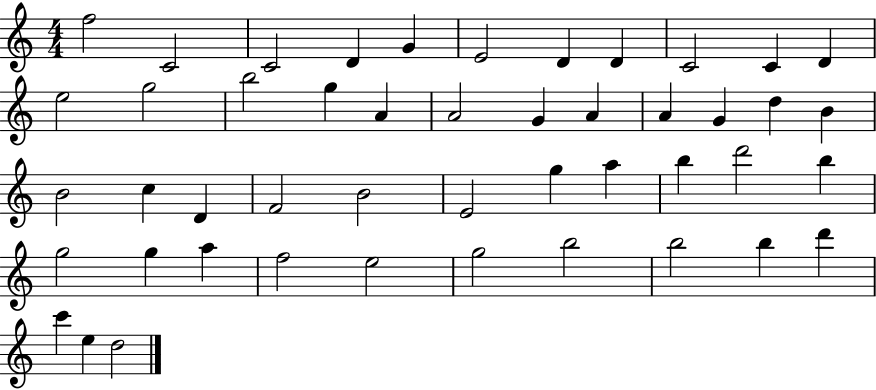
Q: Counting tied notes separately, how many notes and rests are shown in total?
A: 47